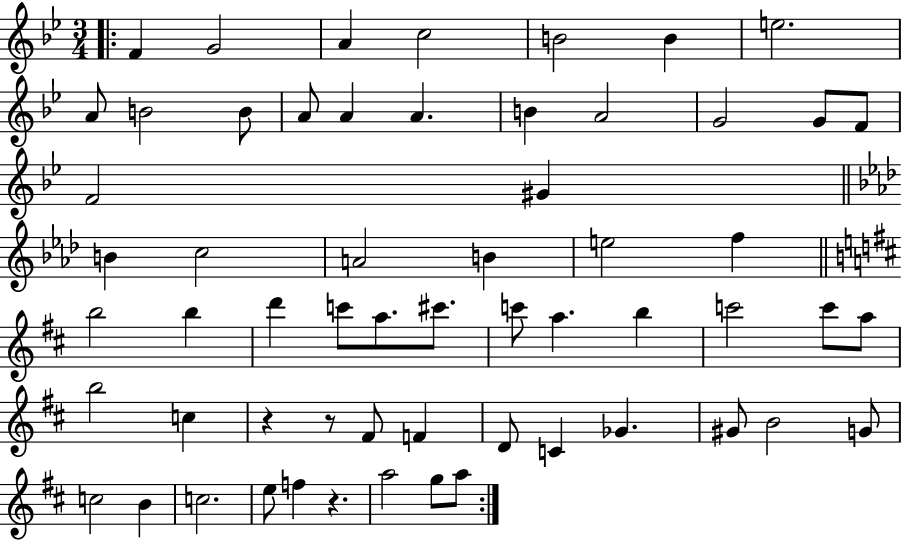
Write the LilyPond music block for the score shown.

{
  \clef treble
  \numericTimeSignature
  \time 3/4
  \key bes \major
  \repeat volta 2 { \bar ".|:" f'4 g'2 | a'4 c''2 | b'2 b'4 | e''2. | \break a'8 b'2 b'8 | a'8 a'4 a'4. | b'4 a'2 | g'2 g'8 f'8 | \break f'2 gis'4 | \bar "||" \break \key aes \major b'4 c''2 | a'2 b'4 | e''2 f''4 | \bar "||" \break \key d \major b''2 b''4 | d'''4 c'''8 a''8. cis'''8. | c'''8 a''4. b''4 | c'''2 c'''8 a''8 | \break b''2 c''4 | r4 r8 fis'8 f'4 | d'8 c'4 ges'4. | gis'8 b'2 g'8 | \break c''2 b'4 | c''2. | e''8 f''4 r4. | a''2 g''8 a''8 | \break }
}